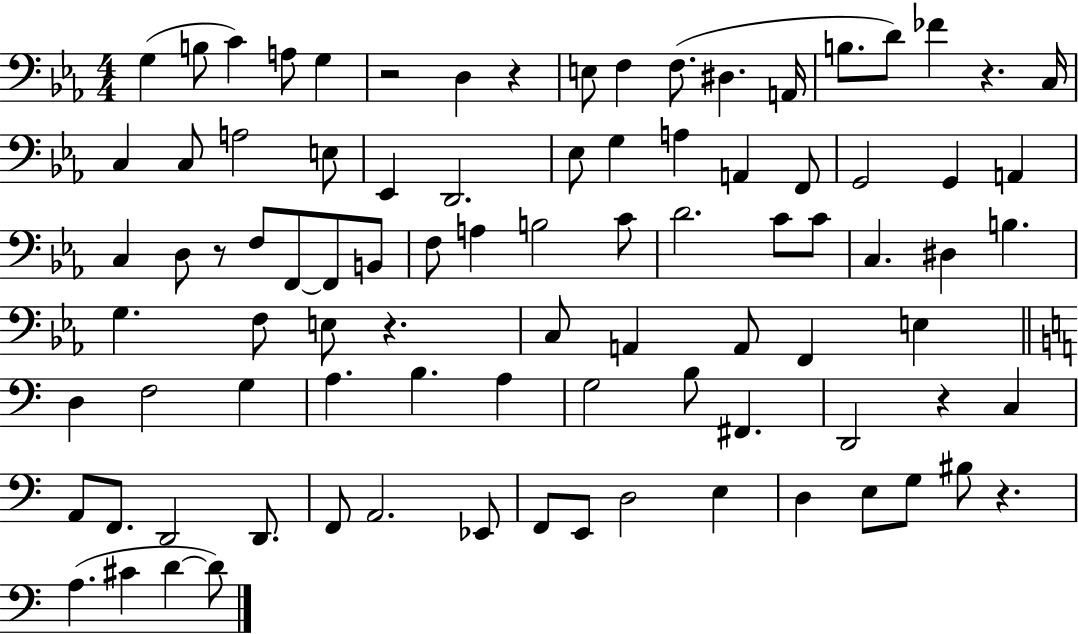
{
  \clef bass
  \numericTimeSignature
  \time 4/4
  \key ees \major
  g4( b8 c'4) a8 g4 | r2 d4 r4 | e8 f4 f8.( dis4. a,16 | b8. d'8) fes'4 r4. c16 | \break c4 c8 a2 e8 | ees,4 d,2. | ees8 g4 a4 a,4 f,8 | g,2 g,4 a,4 | \break c4 d8 r8 f8 f,8~ f,8 b,8 | f8 a4 b2 c'8 | d'2. c'8 c'8 | c4. dis4 b4. | \break g4. f8 e8 r4. | c8 a,4 a,8 f,4 e4 | \bar "||" \break \key a \minor d4 f2 g4 | a4. b4. a4 | g2 b8 fis,4. | d,2 r4 c4 | \break a,8 f,8. d,2 d,8. | f,8 a,2. ees,8 | f,8 e,8 d2 e4 | d4 e8 g8 bis8 r4. | \break a4.( cis'4 d'4~ d'8) | \bar "|."
}